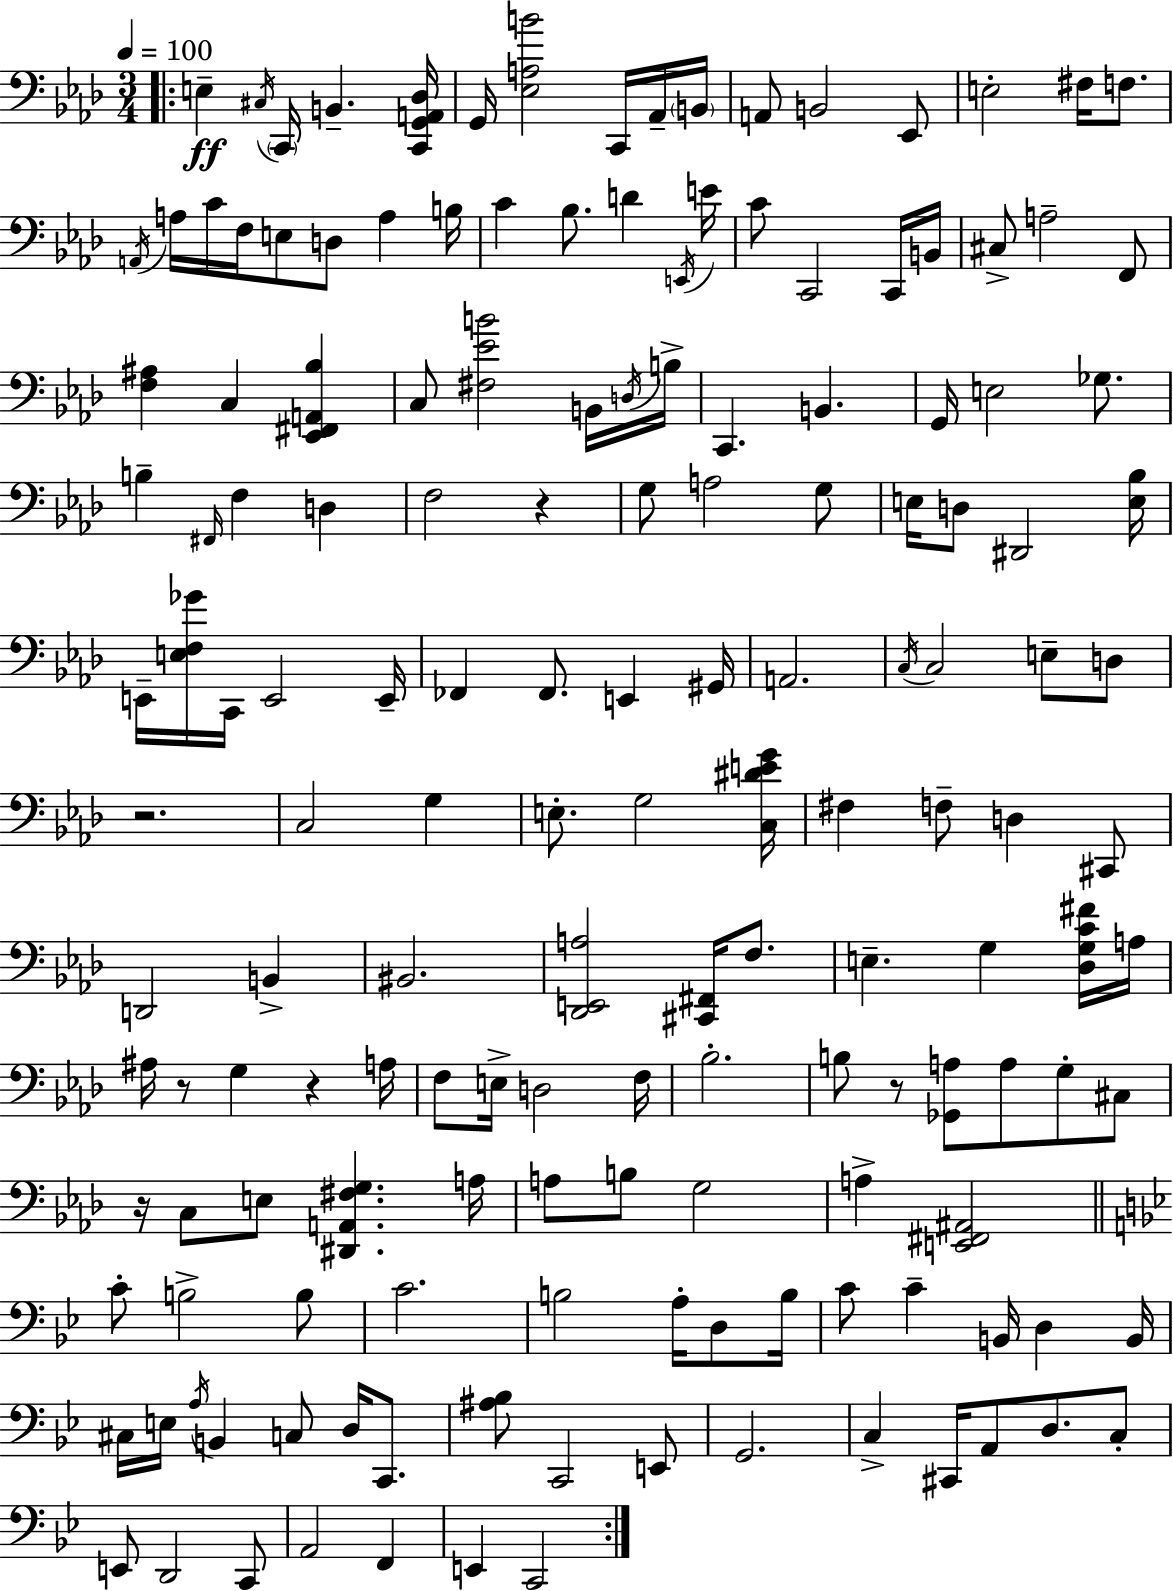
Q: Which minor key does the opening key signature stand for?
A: F minor